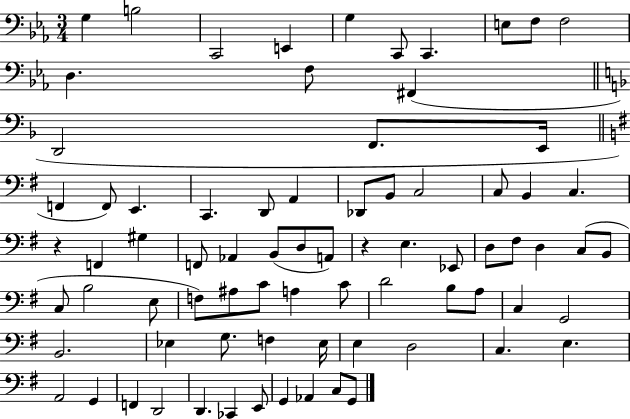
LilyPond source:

{
  \clef bass
  \numericTimeSignature
  \time 3/4
  \key ees \major
  g4 b2 | c,2 e,4 | g4 c,8 c,4. | e8 f8 f2 | \break d4. f8 fis,4( | \bar "||" \break \key f \major d,2 f,8. e,16 | \bar "||" \break \key e \minor f,4 f,8) e,4. | c,4. d,8 a,4 | des,8 b,8 c2 | c8 b,4 c4. | \break r4 f,4 gis4 | f,8 aes,4 b,8( d8 a,8) | r4 e4. ees,8 | d8 fis8 d4 c8( b,8 | \break c8 b2 e8 | f8) ais8 c'8 a4 c'8 | d'2 b8 a8 | c4 g,2 | \break b,2. | ees4 g8. f4 ees16 | e4 d2 | c4. e4. | \break a,2 g,4 | f,4 d,2 | d,4. ces,4 e,8 | g,4 aes,4 c8 g,8 | \break \bar "|."
}